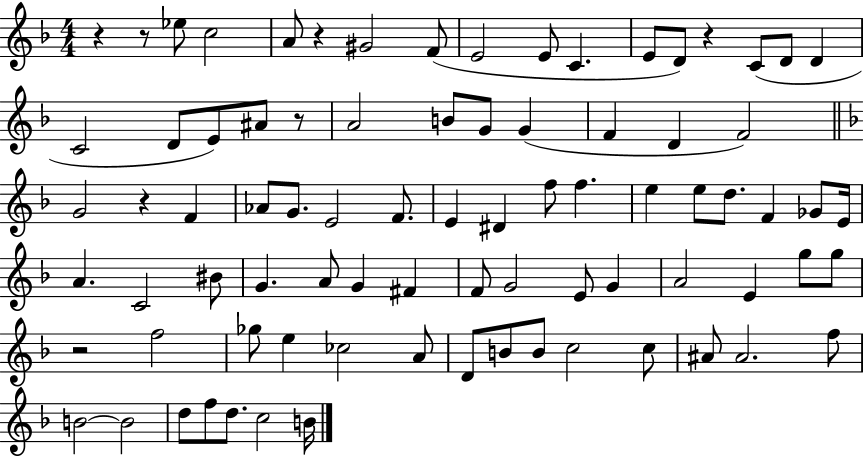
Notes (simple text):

R/q R/e Eb5/e C5/h A4/e R/q G#4/h F4/e E4/h E4/e C4/q. E4/e D4/e R/q C4/e D4/e D4/q C4/h D4/e E4/e A#4/e R/e A4/h B4/e G4/e G4/q F4/q D4/q F4/h G4/h R/q F4/q Ab4/e G4/e. E4/h F4/e. E4/q D#4/q F5/e F5/q. E5/q E5/e D5/e. F4/q Gb4/e E4/s A4/q. C4/h B#4/e G4/q. A4/e G4/q F#4/q F4/e G4/h E4/e G4/q A4/h E4/q G5/e G5/e R/h F5/h Gb5/e E5/q Cb5/h A4/e D4/e B4/e B4/e C5/h C5/e A#4/e A#4/h. F5/e B4/h B4/h D5/e F5/e D5/e. C5/h B4/s